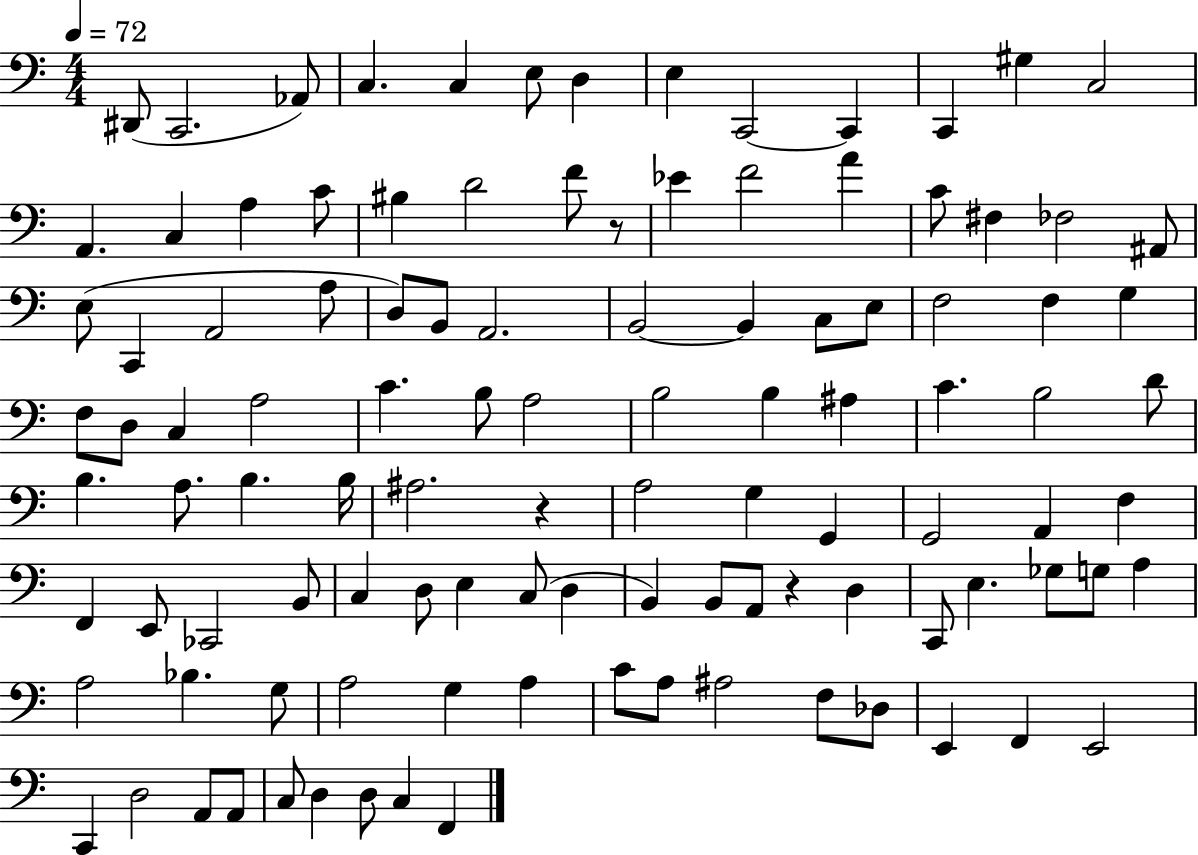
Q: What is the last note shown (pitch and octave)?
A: F2